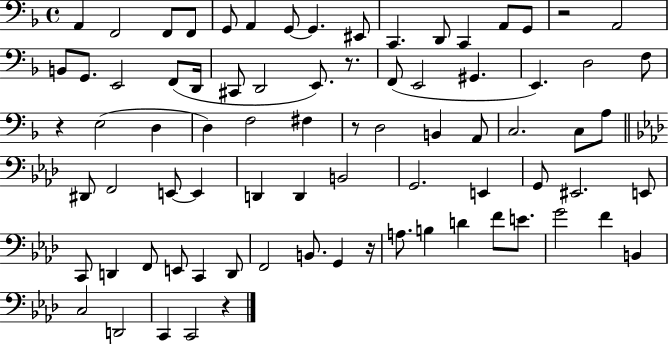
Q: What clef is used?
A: bass